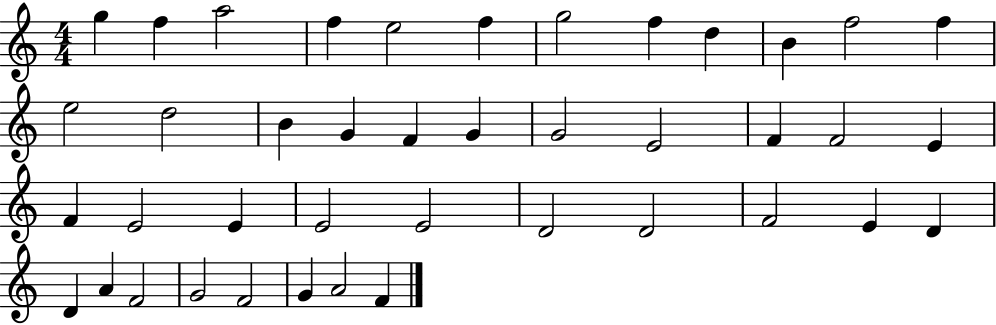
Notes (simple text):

G5/q F5/q A5/h F5/q E5/h F5/q G5/h F5/q D5/q B4/q F5/h F5/q E5/h D5/h B4/q G4/q F4/q G4/q G4/h E4/h F4/q F4/h E4/q F4/q E4/h E4/q E4/h E4/h D4/h D4/h F4/h E4/q D4/q D4/q A4/q F4/h G4/h F4/h G4/q A4/h F4/q